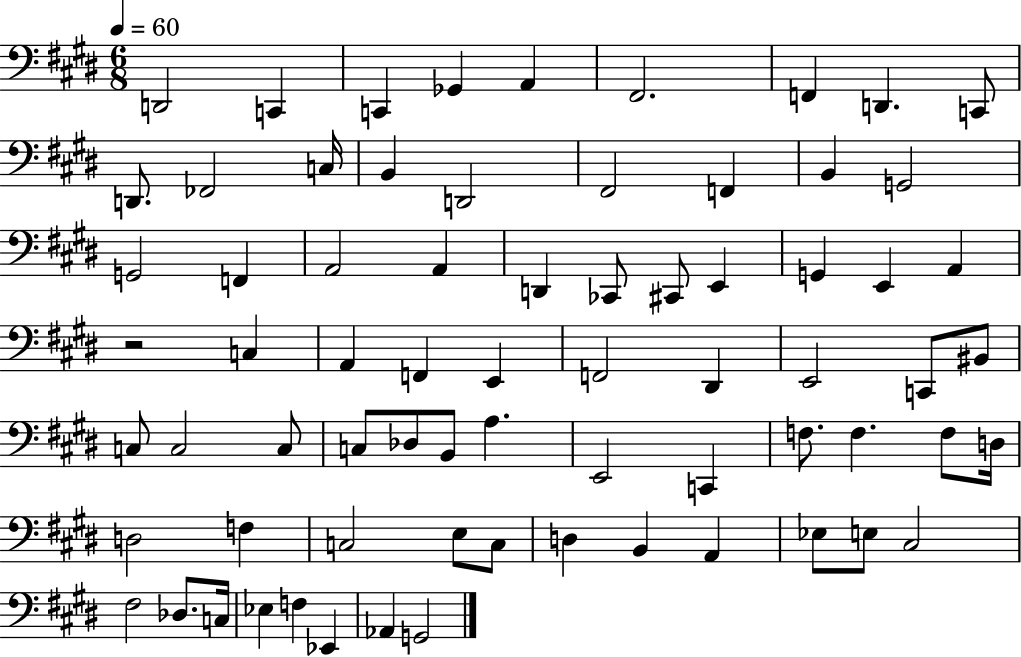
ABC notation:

X:1
T:
M:6/8
L:1/8
Q:1/4=60
K:E clef=bass
=D,,4 =C,,2 | =C,,2 _G,,2 A,,2 | F,,6 | =F,,2 =D,,3 =C,, |
=D,,3/2 _F,,4 =C,/2 | B,,2 =D,,4 | F,,4 =F,,2 | B,,2 =G,,4 |
=G,,4 =F,,2 | A,,4 A,,2 | =D,,2 _C,, ^C,, E,,2 | =G,,2 E,,2 A,,2 |
z4 =C,2 | A,,2 =F,,2 E,,2 | =F,,4 D,,2 | E,,4 =C,, ^B,, |
=C, =C,4 =C, | =C, _D, B,, A,3 | E,,4 =C,,2 | =F,3/2 =F,3 =F, =D,/2 |
=D,4 =F,2 | =C,4 E, =C, | =D,2 B,,2 A,,2 | _E, =E, C,4 |
F,4 _D,3/2 =C,/2 | _E,2 =F,2 _E,,2 | _A,,2 =G,,4 |]